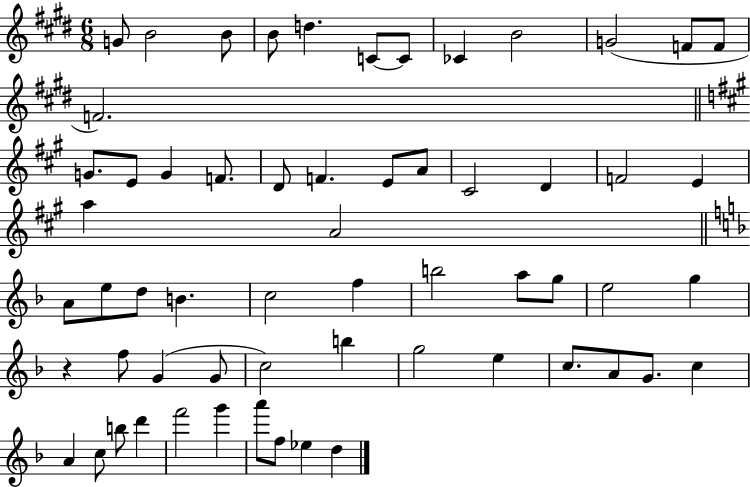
G4/e B4/h B4/e B4/e D5/q. C4/e C4/e Cb4/q B4/h G4/h F4/e F4/e F4/h. G4/e. E4/e G4/q F4/e. D4/e F4/q. E4/e A4/e C#4/h D4/q F4/h E4/q A5/q A4/h A4/e E5/e D5/e B4/q. C5/h F5/q B5/h A5/e G5/e E5/h G5/q R/q F5/e G4/q G4/e C5/h B5/q G5/h E5/q C5/e. A4/e G4/e. C5/q A4/q C5/e B5/e D6/q F6/h G6/q A6/e F5/e Eb5/q D5/q